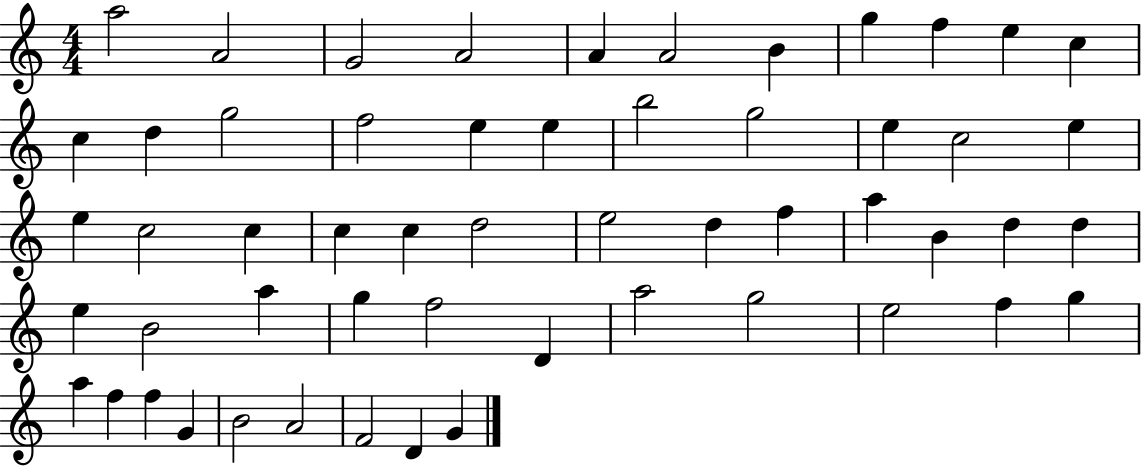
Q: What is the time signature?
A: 4/4